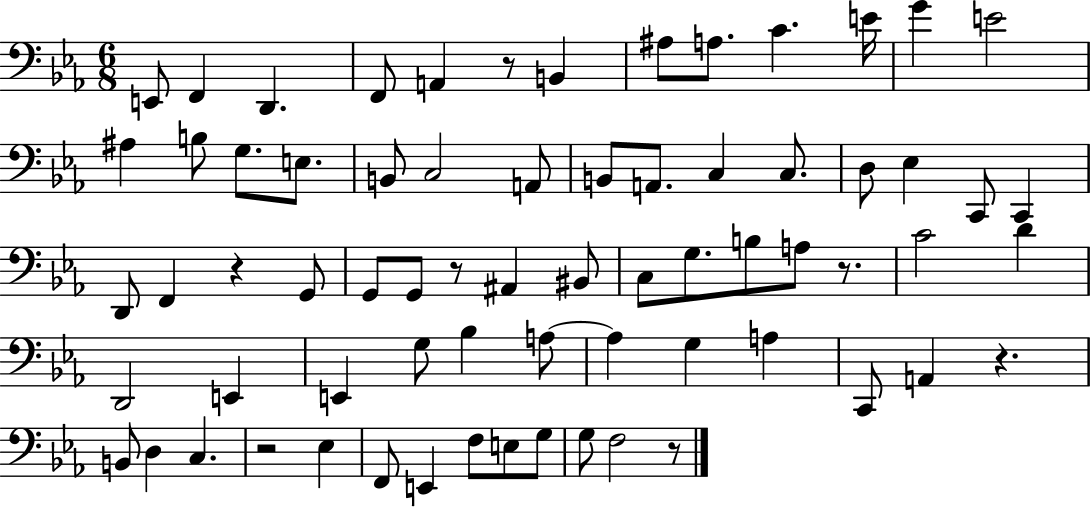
{
  \clef bass
  \numericTimeSignature
  \time 6/8
  \key ees \major
  e,8 f,4 d,4. | f,8 a,4 r8 b,4 | ais8 a8. c'4. e'16 | g'4 e'2 | \break ais4 b8 g8. e8. | b,8 c2 a,8 | b,8 a,8. c4 c8. | d8 ees4 c,8 c,4 | \break d,8 f,4 r4 g,8 | g,8 g,8 r8 ais,4 bis,8 | c8 g8. b8 a8 r8. | c'2 d'4 | \break d,2 e,4 | e,4 g8 bes4 a8~ | a4 g4 a4 | c,8 a,4 r4. | \break b,8 d4 c4. | r2 ees4 | f,8 e,4 f8 e8 g8 | g8 f2 r8 | \break \bar "|."
}